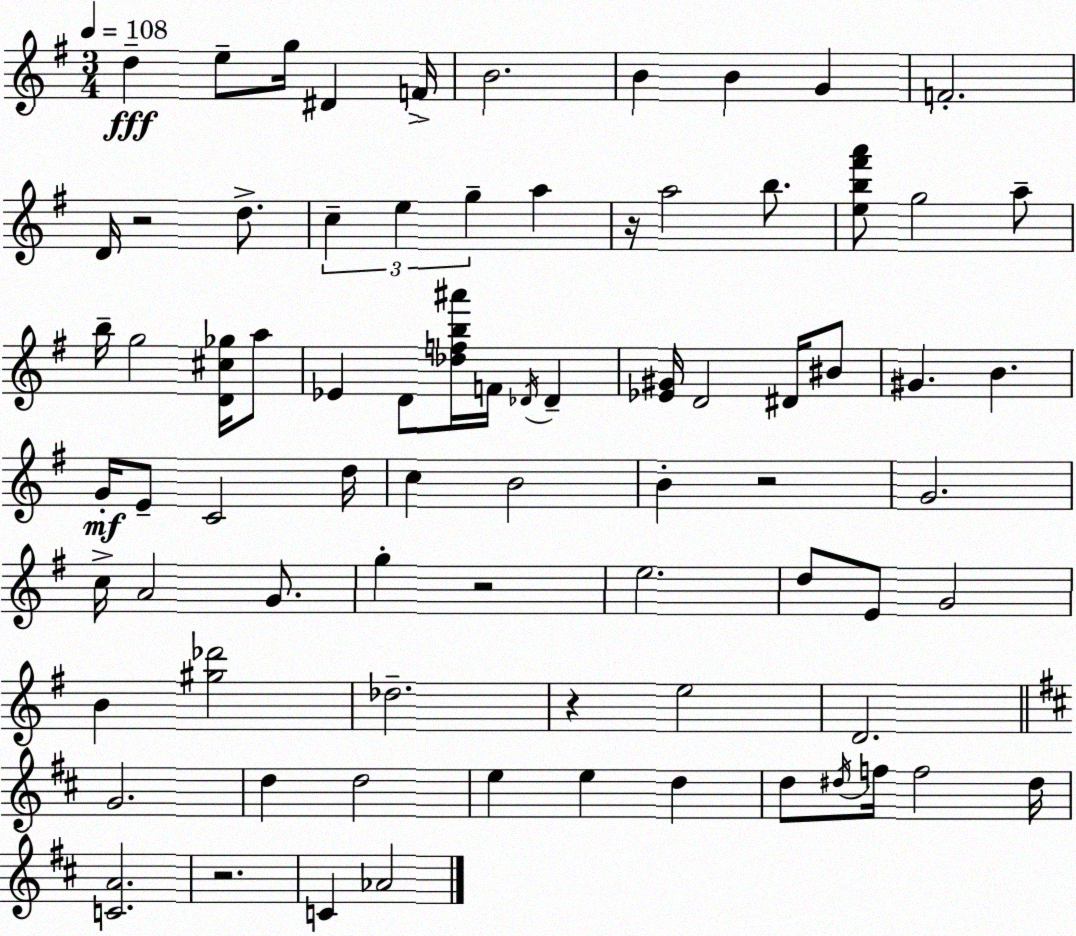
X:1
T:
M:3/4
L:1/8
Q:1/4=108
K:Em
!fff!!tenuto!d2 !tenuto!e g/2 ^D2 !accent!=F/2 | B6 | B2 B2 G2 | .=F6 |
D/2 z4 !accent!d3/2 | (3!tenuto!c2 e2 !tenuto!g2 a2 | z/2 a4 b3/2 | [ebf'a'] g4 !tenuto!a |
!tenuto!b/2 g4 [D^c_g]/2 a | _E2 D [_d=fb^a']/2 =F/2 {/_D/2} !tenuto!_D2 | [_E^G]/2 D4 ^D/2 ^B | ^G3 B3 |
!mf!.G/2 !tenuto!E C4 d/2 | c2 B4 | .B2 z4 | G6 |
!accent!c/2 A4 G3/2 | .g2 z4 | e6 | d E G4 |
B2 [^g_d']4 | !tenuto!_d6 | z2 e4 | D6 ||
K:D
G6 | d2 d4 | e2 e2 d2 | d {/^d/2} =f/2 =f4 ^d/2 |
[=CA]6 | z6 | =C2 _A4 |]